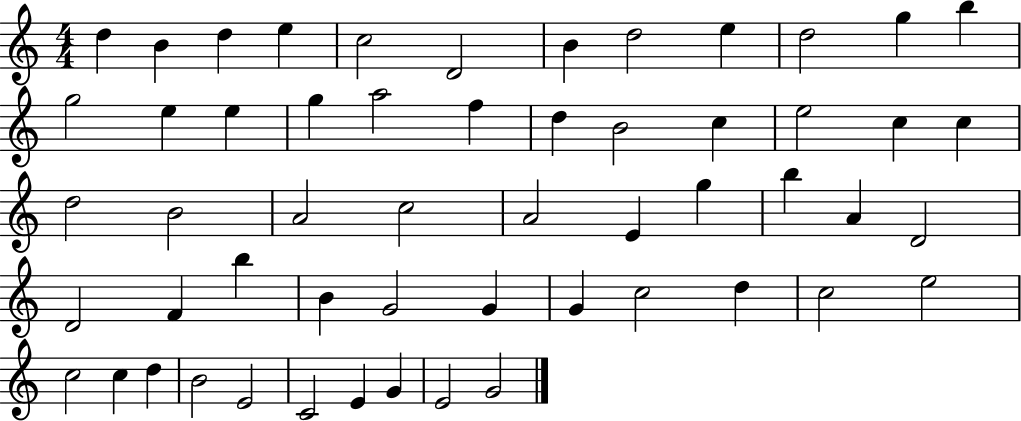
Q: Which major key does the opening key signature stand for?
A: C major